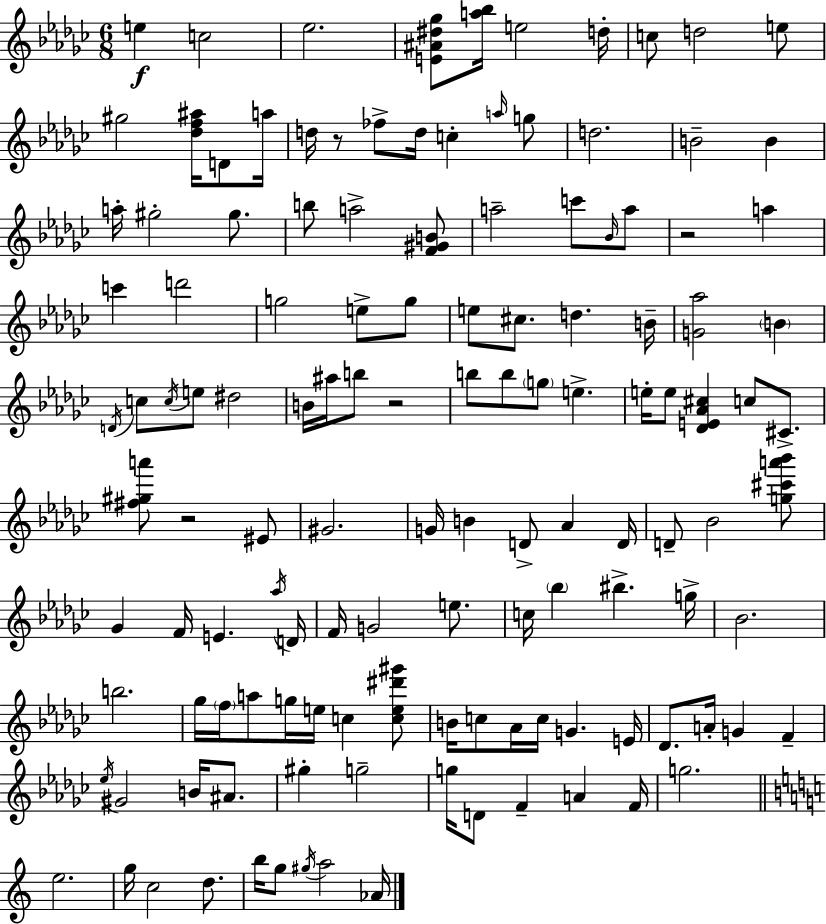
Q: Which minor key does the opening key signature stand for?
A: Eb minor